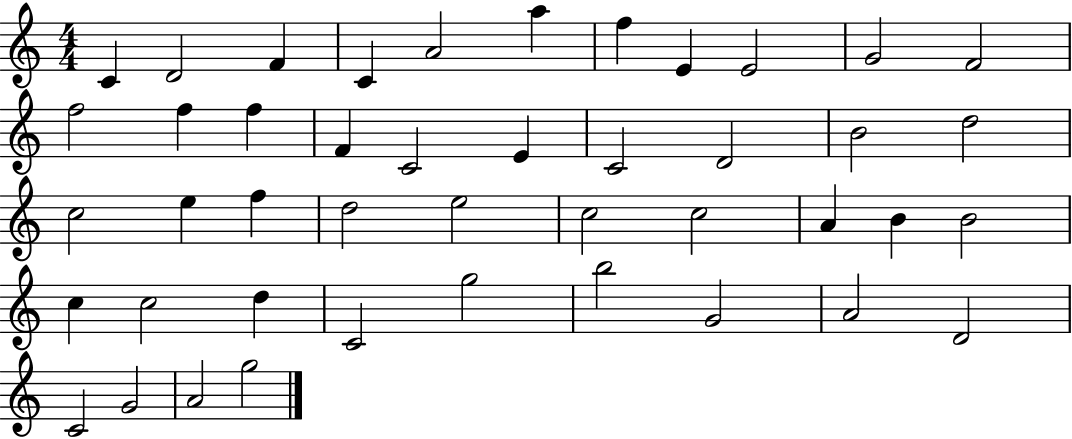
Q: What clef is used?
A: treble